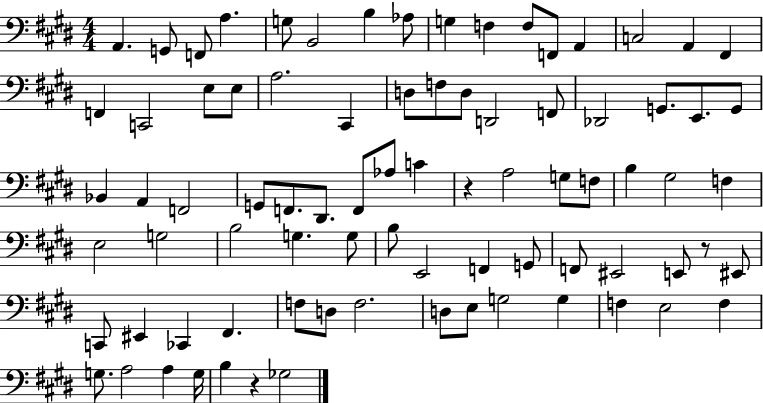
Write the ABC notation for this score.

X:1
T:
M:4/4
L:1/8
K:E clef=bass
A,,3 =G,, =F,, A,3 | =G, B,,4 B,2 _A, | =G,2 =F,2 =F, =F,, A,,2 | =C,4 A,,2 F,,2 |
=F,,2 =C,,4 E, E, | A,6 C,,2 | =D, =F, =D, =D,,4 =F,, | _D,,4 =G,,3/2 E,,3/2 =G,, |
_B,,2 A,,2 =F,,4 | =G,, =F,,3/2 D,,3/2 =F,, _A, =C2 | z2 A,4 =G, =F, | B,2 G,4 =F,2 |
E,4 =G,4 | B,4 =G,3 =G, | B, E,,4 =F,,2 =G,, | =F,, ^E,,4 =E,, z ^E,, |
=C,, ^E,,2 _C,,2 F,,3 | =F, =D, =F,6 | =D, E, =G,4 =G,2 | =F,2 E,4 =F,2 |
=G,3/2 A,4 A,2 =G,/2 | B,2 z2 _G,4 |]